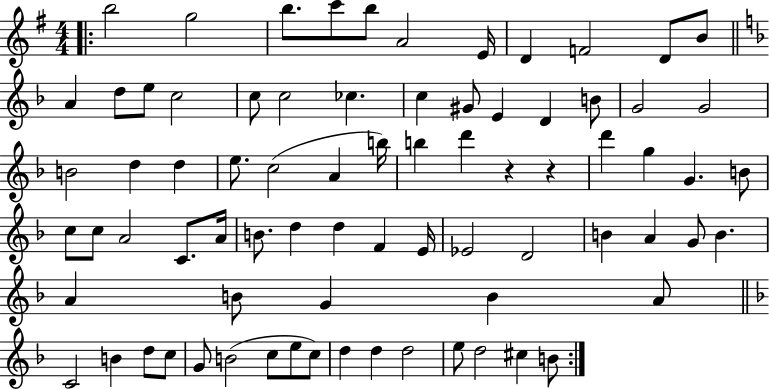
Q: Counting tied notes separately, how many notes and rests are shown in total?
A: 77